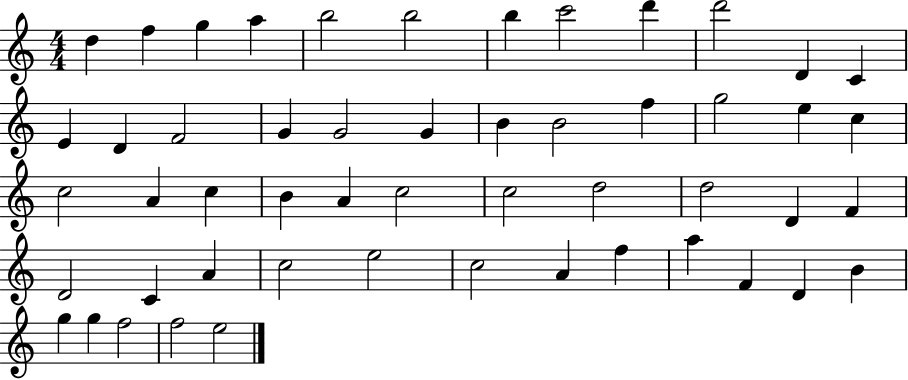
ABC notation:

X:1
T:
M:4/4
L:1/8
K:C
d2 f2 g2 a2 | b4 b4 | b2 c'4 d'2 | d'4 D2 C2 |
E2 D2 F4 | G2 G4 G2 | B2 B4 f2 | g4 e2 c2 |
c4 A2 c2 | B2 A2 c4 | c4 d4 | d4 D2 F2 |
D4 C2 A2 | c4 e4 | c4 A2 f2 | a2 F2 D2 B2 |
g2 g2 f4 | f4 e4 |]